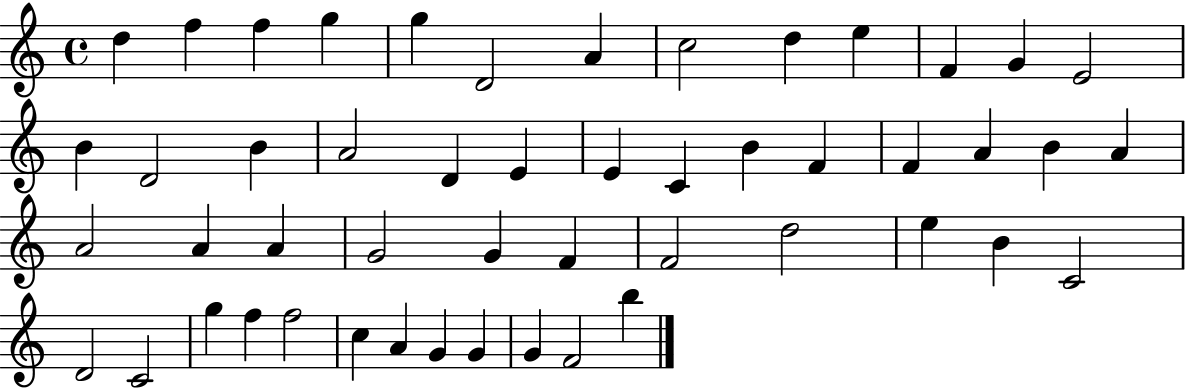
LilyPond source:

{
  \clef treble
  \time 4/4
  \defaultTimeSignature
  \key c \major
  d''4 f''4 f''4 g''4 | g''4 d'2 a'4 | c''2 d''4 e''4 | f'4 g'4 e'2 | \break b'4 d'2 b'4 | a'2 d'4 e'4 | e'4 c'4 b'4 f'4 | f'4 a'4 b'4 a'4 | \break a'2 a'4 a'4 | g'2 g'4 f'4 | f'2 d''2 | e''4 b'4 c'2 | \break d'2 c'2 | g''4 f''4 f''2 | c''4 a'4 g'4 g'4 | g'4 f'2 b''4 | \break \bar "|."
}